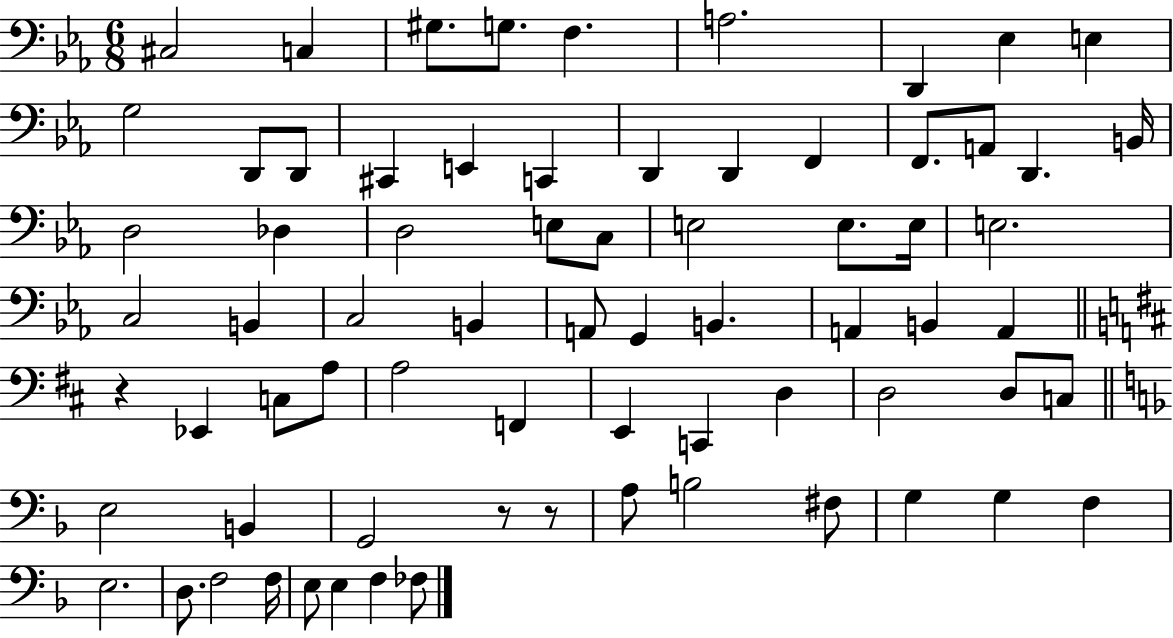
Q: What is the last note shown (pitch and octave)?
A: Fb3